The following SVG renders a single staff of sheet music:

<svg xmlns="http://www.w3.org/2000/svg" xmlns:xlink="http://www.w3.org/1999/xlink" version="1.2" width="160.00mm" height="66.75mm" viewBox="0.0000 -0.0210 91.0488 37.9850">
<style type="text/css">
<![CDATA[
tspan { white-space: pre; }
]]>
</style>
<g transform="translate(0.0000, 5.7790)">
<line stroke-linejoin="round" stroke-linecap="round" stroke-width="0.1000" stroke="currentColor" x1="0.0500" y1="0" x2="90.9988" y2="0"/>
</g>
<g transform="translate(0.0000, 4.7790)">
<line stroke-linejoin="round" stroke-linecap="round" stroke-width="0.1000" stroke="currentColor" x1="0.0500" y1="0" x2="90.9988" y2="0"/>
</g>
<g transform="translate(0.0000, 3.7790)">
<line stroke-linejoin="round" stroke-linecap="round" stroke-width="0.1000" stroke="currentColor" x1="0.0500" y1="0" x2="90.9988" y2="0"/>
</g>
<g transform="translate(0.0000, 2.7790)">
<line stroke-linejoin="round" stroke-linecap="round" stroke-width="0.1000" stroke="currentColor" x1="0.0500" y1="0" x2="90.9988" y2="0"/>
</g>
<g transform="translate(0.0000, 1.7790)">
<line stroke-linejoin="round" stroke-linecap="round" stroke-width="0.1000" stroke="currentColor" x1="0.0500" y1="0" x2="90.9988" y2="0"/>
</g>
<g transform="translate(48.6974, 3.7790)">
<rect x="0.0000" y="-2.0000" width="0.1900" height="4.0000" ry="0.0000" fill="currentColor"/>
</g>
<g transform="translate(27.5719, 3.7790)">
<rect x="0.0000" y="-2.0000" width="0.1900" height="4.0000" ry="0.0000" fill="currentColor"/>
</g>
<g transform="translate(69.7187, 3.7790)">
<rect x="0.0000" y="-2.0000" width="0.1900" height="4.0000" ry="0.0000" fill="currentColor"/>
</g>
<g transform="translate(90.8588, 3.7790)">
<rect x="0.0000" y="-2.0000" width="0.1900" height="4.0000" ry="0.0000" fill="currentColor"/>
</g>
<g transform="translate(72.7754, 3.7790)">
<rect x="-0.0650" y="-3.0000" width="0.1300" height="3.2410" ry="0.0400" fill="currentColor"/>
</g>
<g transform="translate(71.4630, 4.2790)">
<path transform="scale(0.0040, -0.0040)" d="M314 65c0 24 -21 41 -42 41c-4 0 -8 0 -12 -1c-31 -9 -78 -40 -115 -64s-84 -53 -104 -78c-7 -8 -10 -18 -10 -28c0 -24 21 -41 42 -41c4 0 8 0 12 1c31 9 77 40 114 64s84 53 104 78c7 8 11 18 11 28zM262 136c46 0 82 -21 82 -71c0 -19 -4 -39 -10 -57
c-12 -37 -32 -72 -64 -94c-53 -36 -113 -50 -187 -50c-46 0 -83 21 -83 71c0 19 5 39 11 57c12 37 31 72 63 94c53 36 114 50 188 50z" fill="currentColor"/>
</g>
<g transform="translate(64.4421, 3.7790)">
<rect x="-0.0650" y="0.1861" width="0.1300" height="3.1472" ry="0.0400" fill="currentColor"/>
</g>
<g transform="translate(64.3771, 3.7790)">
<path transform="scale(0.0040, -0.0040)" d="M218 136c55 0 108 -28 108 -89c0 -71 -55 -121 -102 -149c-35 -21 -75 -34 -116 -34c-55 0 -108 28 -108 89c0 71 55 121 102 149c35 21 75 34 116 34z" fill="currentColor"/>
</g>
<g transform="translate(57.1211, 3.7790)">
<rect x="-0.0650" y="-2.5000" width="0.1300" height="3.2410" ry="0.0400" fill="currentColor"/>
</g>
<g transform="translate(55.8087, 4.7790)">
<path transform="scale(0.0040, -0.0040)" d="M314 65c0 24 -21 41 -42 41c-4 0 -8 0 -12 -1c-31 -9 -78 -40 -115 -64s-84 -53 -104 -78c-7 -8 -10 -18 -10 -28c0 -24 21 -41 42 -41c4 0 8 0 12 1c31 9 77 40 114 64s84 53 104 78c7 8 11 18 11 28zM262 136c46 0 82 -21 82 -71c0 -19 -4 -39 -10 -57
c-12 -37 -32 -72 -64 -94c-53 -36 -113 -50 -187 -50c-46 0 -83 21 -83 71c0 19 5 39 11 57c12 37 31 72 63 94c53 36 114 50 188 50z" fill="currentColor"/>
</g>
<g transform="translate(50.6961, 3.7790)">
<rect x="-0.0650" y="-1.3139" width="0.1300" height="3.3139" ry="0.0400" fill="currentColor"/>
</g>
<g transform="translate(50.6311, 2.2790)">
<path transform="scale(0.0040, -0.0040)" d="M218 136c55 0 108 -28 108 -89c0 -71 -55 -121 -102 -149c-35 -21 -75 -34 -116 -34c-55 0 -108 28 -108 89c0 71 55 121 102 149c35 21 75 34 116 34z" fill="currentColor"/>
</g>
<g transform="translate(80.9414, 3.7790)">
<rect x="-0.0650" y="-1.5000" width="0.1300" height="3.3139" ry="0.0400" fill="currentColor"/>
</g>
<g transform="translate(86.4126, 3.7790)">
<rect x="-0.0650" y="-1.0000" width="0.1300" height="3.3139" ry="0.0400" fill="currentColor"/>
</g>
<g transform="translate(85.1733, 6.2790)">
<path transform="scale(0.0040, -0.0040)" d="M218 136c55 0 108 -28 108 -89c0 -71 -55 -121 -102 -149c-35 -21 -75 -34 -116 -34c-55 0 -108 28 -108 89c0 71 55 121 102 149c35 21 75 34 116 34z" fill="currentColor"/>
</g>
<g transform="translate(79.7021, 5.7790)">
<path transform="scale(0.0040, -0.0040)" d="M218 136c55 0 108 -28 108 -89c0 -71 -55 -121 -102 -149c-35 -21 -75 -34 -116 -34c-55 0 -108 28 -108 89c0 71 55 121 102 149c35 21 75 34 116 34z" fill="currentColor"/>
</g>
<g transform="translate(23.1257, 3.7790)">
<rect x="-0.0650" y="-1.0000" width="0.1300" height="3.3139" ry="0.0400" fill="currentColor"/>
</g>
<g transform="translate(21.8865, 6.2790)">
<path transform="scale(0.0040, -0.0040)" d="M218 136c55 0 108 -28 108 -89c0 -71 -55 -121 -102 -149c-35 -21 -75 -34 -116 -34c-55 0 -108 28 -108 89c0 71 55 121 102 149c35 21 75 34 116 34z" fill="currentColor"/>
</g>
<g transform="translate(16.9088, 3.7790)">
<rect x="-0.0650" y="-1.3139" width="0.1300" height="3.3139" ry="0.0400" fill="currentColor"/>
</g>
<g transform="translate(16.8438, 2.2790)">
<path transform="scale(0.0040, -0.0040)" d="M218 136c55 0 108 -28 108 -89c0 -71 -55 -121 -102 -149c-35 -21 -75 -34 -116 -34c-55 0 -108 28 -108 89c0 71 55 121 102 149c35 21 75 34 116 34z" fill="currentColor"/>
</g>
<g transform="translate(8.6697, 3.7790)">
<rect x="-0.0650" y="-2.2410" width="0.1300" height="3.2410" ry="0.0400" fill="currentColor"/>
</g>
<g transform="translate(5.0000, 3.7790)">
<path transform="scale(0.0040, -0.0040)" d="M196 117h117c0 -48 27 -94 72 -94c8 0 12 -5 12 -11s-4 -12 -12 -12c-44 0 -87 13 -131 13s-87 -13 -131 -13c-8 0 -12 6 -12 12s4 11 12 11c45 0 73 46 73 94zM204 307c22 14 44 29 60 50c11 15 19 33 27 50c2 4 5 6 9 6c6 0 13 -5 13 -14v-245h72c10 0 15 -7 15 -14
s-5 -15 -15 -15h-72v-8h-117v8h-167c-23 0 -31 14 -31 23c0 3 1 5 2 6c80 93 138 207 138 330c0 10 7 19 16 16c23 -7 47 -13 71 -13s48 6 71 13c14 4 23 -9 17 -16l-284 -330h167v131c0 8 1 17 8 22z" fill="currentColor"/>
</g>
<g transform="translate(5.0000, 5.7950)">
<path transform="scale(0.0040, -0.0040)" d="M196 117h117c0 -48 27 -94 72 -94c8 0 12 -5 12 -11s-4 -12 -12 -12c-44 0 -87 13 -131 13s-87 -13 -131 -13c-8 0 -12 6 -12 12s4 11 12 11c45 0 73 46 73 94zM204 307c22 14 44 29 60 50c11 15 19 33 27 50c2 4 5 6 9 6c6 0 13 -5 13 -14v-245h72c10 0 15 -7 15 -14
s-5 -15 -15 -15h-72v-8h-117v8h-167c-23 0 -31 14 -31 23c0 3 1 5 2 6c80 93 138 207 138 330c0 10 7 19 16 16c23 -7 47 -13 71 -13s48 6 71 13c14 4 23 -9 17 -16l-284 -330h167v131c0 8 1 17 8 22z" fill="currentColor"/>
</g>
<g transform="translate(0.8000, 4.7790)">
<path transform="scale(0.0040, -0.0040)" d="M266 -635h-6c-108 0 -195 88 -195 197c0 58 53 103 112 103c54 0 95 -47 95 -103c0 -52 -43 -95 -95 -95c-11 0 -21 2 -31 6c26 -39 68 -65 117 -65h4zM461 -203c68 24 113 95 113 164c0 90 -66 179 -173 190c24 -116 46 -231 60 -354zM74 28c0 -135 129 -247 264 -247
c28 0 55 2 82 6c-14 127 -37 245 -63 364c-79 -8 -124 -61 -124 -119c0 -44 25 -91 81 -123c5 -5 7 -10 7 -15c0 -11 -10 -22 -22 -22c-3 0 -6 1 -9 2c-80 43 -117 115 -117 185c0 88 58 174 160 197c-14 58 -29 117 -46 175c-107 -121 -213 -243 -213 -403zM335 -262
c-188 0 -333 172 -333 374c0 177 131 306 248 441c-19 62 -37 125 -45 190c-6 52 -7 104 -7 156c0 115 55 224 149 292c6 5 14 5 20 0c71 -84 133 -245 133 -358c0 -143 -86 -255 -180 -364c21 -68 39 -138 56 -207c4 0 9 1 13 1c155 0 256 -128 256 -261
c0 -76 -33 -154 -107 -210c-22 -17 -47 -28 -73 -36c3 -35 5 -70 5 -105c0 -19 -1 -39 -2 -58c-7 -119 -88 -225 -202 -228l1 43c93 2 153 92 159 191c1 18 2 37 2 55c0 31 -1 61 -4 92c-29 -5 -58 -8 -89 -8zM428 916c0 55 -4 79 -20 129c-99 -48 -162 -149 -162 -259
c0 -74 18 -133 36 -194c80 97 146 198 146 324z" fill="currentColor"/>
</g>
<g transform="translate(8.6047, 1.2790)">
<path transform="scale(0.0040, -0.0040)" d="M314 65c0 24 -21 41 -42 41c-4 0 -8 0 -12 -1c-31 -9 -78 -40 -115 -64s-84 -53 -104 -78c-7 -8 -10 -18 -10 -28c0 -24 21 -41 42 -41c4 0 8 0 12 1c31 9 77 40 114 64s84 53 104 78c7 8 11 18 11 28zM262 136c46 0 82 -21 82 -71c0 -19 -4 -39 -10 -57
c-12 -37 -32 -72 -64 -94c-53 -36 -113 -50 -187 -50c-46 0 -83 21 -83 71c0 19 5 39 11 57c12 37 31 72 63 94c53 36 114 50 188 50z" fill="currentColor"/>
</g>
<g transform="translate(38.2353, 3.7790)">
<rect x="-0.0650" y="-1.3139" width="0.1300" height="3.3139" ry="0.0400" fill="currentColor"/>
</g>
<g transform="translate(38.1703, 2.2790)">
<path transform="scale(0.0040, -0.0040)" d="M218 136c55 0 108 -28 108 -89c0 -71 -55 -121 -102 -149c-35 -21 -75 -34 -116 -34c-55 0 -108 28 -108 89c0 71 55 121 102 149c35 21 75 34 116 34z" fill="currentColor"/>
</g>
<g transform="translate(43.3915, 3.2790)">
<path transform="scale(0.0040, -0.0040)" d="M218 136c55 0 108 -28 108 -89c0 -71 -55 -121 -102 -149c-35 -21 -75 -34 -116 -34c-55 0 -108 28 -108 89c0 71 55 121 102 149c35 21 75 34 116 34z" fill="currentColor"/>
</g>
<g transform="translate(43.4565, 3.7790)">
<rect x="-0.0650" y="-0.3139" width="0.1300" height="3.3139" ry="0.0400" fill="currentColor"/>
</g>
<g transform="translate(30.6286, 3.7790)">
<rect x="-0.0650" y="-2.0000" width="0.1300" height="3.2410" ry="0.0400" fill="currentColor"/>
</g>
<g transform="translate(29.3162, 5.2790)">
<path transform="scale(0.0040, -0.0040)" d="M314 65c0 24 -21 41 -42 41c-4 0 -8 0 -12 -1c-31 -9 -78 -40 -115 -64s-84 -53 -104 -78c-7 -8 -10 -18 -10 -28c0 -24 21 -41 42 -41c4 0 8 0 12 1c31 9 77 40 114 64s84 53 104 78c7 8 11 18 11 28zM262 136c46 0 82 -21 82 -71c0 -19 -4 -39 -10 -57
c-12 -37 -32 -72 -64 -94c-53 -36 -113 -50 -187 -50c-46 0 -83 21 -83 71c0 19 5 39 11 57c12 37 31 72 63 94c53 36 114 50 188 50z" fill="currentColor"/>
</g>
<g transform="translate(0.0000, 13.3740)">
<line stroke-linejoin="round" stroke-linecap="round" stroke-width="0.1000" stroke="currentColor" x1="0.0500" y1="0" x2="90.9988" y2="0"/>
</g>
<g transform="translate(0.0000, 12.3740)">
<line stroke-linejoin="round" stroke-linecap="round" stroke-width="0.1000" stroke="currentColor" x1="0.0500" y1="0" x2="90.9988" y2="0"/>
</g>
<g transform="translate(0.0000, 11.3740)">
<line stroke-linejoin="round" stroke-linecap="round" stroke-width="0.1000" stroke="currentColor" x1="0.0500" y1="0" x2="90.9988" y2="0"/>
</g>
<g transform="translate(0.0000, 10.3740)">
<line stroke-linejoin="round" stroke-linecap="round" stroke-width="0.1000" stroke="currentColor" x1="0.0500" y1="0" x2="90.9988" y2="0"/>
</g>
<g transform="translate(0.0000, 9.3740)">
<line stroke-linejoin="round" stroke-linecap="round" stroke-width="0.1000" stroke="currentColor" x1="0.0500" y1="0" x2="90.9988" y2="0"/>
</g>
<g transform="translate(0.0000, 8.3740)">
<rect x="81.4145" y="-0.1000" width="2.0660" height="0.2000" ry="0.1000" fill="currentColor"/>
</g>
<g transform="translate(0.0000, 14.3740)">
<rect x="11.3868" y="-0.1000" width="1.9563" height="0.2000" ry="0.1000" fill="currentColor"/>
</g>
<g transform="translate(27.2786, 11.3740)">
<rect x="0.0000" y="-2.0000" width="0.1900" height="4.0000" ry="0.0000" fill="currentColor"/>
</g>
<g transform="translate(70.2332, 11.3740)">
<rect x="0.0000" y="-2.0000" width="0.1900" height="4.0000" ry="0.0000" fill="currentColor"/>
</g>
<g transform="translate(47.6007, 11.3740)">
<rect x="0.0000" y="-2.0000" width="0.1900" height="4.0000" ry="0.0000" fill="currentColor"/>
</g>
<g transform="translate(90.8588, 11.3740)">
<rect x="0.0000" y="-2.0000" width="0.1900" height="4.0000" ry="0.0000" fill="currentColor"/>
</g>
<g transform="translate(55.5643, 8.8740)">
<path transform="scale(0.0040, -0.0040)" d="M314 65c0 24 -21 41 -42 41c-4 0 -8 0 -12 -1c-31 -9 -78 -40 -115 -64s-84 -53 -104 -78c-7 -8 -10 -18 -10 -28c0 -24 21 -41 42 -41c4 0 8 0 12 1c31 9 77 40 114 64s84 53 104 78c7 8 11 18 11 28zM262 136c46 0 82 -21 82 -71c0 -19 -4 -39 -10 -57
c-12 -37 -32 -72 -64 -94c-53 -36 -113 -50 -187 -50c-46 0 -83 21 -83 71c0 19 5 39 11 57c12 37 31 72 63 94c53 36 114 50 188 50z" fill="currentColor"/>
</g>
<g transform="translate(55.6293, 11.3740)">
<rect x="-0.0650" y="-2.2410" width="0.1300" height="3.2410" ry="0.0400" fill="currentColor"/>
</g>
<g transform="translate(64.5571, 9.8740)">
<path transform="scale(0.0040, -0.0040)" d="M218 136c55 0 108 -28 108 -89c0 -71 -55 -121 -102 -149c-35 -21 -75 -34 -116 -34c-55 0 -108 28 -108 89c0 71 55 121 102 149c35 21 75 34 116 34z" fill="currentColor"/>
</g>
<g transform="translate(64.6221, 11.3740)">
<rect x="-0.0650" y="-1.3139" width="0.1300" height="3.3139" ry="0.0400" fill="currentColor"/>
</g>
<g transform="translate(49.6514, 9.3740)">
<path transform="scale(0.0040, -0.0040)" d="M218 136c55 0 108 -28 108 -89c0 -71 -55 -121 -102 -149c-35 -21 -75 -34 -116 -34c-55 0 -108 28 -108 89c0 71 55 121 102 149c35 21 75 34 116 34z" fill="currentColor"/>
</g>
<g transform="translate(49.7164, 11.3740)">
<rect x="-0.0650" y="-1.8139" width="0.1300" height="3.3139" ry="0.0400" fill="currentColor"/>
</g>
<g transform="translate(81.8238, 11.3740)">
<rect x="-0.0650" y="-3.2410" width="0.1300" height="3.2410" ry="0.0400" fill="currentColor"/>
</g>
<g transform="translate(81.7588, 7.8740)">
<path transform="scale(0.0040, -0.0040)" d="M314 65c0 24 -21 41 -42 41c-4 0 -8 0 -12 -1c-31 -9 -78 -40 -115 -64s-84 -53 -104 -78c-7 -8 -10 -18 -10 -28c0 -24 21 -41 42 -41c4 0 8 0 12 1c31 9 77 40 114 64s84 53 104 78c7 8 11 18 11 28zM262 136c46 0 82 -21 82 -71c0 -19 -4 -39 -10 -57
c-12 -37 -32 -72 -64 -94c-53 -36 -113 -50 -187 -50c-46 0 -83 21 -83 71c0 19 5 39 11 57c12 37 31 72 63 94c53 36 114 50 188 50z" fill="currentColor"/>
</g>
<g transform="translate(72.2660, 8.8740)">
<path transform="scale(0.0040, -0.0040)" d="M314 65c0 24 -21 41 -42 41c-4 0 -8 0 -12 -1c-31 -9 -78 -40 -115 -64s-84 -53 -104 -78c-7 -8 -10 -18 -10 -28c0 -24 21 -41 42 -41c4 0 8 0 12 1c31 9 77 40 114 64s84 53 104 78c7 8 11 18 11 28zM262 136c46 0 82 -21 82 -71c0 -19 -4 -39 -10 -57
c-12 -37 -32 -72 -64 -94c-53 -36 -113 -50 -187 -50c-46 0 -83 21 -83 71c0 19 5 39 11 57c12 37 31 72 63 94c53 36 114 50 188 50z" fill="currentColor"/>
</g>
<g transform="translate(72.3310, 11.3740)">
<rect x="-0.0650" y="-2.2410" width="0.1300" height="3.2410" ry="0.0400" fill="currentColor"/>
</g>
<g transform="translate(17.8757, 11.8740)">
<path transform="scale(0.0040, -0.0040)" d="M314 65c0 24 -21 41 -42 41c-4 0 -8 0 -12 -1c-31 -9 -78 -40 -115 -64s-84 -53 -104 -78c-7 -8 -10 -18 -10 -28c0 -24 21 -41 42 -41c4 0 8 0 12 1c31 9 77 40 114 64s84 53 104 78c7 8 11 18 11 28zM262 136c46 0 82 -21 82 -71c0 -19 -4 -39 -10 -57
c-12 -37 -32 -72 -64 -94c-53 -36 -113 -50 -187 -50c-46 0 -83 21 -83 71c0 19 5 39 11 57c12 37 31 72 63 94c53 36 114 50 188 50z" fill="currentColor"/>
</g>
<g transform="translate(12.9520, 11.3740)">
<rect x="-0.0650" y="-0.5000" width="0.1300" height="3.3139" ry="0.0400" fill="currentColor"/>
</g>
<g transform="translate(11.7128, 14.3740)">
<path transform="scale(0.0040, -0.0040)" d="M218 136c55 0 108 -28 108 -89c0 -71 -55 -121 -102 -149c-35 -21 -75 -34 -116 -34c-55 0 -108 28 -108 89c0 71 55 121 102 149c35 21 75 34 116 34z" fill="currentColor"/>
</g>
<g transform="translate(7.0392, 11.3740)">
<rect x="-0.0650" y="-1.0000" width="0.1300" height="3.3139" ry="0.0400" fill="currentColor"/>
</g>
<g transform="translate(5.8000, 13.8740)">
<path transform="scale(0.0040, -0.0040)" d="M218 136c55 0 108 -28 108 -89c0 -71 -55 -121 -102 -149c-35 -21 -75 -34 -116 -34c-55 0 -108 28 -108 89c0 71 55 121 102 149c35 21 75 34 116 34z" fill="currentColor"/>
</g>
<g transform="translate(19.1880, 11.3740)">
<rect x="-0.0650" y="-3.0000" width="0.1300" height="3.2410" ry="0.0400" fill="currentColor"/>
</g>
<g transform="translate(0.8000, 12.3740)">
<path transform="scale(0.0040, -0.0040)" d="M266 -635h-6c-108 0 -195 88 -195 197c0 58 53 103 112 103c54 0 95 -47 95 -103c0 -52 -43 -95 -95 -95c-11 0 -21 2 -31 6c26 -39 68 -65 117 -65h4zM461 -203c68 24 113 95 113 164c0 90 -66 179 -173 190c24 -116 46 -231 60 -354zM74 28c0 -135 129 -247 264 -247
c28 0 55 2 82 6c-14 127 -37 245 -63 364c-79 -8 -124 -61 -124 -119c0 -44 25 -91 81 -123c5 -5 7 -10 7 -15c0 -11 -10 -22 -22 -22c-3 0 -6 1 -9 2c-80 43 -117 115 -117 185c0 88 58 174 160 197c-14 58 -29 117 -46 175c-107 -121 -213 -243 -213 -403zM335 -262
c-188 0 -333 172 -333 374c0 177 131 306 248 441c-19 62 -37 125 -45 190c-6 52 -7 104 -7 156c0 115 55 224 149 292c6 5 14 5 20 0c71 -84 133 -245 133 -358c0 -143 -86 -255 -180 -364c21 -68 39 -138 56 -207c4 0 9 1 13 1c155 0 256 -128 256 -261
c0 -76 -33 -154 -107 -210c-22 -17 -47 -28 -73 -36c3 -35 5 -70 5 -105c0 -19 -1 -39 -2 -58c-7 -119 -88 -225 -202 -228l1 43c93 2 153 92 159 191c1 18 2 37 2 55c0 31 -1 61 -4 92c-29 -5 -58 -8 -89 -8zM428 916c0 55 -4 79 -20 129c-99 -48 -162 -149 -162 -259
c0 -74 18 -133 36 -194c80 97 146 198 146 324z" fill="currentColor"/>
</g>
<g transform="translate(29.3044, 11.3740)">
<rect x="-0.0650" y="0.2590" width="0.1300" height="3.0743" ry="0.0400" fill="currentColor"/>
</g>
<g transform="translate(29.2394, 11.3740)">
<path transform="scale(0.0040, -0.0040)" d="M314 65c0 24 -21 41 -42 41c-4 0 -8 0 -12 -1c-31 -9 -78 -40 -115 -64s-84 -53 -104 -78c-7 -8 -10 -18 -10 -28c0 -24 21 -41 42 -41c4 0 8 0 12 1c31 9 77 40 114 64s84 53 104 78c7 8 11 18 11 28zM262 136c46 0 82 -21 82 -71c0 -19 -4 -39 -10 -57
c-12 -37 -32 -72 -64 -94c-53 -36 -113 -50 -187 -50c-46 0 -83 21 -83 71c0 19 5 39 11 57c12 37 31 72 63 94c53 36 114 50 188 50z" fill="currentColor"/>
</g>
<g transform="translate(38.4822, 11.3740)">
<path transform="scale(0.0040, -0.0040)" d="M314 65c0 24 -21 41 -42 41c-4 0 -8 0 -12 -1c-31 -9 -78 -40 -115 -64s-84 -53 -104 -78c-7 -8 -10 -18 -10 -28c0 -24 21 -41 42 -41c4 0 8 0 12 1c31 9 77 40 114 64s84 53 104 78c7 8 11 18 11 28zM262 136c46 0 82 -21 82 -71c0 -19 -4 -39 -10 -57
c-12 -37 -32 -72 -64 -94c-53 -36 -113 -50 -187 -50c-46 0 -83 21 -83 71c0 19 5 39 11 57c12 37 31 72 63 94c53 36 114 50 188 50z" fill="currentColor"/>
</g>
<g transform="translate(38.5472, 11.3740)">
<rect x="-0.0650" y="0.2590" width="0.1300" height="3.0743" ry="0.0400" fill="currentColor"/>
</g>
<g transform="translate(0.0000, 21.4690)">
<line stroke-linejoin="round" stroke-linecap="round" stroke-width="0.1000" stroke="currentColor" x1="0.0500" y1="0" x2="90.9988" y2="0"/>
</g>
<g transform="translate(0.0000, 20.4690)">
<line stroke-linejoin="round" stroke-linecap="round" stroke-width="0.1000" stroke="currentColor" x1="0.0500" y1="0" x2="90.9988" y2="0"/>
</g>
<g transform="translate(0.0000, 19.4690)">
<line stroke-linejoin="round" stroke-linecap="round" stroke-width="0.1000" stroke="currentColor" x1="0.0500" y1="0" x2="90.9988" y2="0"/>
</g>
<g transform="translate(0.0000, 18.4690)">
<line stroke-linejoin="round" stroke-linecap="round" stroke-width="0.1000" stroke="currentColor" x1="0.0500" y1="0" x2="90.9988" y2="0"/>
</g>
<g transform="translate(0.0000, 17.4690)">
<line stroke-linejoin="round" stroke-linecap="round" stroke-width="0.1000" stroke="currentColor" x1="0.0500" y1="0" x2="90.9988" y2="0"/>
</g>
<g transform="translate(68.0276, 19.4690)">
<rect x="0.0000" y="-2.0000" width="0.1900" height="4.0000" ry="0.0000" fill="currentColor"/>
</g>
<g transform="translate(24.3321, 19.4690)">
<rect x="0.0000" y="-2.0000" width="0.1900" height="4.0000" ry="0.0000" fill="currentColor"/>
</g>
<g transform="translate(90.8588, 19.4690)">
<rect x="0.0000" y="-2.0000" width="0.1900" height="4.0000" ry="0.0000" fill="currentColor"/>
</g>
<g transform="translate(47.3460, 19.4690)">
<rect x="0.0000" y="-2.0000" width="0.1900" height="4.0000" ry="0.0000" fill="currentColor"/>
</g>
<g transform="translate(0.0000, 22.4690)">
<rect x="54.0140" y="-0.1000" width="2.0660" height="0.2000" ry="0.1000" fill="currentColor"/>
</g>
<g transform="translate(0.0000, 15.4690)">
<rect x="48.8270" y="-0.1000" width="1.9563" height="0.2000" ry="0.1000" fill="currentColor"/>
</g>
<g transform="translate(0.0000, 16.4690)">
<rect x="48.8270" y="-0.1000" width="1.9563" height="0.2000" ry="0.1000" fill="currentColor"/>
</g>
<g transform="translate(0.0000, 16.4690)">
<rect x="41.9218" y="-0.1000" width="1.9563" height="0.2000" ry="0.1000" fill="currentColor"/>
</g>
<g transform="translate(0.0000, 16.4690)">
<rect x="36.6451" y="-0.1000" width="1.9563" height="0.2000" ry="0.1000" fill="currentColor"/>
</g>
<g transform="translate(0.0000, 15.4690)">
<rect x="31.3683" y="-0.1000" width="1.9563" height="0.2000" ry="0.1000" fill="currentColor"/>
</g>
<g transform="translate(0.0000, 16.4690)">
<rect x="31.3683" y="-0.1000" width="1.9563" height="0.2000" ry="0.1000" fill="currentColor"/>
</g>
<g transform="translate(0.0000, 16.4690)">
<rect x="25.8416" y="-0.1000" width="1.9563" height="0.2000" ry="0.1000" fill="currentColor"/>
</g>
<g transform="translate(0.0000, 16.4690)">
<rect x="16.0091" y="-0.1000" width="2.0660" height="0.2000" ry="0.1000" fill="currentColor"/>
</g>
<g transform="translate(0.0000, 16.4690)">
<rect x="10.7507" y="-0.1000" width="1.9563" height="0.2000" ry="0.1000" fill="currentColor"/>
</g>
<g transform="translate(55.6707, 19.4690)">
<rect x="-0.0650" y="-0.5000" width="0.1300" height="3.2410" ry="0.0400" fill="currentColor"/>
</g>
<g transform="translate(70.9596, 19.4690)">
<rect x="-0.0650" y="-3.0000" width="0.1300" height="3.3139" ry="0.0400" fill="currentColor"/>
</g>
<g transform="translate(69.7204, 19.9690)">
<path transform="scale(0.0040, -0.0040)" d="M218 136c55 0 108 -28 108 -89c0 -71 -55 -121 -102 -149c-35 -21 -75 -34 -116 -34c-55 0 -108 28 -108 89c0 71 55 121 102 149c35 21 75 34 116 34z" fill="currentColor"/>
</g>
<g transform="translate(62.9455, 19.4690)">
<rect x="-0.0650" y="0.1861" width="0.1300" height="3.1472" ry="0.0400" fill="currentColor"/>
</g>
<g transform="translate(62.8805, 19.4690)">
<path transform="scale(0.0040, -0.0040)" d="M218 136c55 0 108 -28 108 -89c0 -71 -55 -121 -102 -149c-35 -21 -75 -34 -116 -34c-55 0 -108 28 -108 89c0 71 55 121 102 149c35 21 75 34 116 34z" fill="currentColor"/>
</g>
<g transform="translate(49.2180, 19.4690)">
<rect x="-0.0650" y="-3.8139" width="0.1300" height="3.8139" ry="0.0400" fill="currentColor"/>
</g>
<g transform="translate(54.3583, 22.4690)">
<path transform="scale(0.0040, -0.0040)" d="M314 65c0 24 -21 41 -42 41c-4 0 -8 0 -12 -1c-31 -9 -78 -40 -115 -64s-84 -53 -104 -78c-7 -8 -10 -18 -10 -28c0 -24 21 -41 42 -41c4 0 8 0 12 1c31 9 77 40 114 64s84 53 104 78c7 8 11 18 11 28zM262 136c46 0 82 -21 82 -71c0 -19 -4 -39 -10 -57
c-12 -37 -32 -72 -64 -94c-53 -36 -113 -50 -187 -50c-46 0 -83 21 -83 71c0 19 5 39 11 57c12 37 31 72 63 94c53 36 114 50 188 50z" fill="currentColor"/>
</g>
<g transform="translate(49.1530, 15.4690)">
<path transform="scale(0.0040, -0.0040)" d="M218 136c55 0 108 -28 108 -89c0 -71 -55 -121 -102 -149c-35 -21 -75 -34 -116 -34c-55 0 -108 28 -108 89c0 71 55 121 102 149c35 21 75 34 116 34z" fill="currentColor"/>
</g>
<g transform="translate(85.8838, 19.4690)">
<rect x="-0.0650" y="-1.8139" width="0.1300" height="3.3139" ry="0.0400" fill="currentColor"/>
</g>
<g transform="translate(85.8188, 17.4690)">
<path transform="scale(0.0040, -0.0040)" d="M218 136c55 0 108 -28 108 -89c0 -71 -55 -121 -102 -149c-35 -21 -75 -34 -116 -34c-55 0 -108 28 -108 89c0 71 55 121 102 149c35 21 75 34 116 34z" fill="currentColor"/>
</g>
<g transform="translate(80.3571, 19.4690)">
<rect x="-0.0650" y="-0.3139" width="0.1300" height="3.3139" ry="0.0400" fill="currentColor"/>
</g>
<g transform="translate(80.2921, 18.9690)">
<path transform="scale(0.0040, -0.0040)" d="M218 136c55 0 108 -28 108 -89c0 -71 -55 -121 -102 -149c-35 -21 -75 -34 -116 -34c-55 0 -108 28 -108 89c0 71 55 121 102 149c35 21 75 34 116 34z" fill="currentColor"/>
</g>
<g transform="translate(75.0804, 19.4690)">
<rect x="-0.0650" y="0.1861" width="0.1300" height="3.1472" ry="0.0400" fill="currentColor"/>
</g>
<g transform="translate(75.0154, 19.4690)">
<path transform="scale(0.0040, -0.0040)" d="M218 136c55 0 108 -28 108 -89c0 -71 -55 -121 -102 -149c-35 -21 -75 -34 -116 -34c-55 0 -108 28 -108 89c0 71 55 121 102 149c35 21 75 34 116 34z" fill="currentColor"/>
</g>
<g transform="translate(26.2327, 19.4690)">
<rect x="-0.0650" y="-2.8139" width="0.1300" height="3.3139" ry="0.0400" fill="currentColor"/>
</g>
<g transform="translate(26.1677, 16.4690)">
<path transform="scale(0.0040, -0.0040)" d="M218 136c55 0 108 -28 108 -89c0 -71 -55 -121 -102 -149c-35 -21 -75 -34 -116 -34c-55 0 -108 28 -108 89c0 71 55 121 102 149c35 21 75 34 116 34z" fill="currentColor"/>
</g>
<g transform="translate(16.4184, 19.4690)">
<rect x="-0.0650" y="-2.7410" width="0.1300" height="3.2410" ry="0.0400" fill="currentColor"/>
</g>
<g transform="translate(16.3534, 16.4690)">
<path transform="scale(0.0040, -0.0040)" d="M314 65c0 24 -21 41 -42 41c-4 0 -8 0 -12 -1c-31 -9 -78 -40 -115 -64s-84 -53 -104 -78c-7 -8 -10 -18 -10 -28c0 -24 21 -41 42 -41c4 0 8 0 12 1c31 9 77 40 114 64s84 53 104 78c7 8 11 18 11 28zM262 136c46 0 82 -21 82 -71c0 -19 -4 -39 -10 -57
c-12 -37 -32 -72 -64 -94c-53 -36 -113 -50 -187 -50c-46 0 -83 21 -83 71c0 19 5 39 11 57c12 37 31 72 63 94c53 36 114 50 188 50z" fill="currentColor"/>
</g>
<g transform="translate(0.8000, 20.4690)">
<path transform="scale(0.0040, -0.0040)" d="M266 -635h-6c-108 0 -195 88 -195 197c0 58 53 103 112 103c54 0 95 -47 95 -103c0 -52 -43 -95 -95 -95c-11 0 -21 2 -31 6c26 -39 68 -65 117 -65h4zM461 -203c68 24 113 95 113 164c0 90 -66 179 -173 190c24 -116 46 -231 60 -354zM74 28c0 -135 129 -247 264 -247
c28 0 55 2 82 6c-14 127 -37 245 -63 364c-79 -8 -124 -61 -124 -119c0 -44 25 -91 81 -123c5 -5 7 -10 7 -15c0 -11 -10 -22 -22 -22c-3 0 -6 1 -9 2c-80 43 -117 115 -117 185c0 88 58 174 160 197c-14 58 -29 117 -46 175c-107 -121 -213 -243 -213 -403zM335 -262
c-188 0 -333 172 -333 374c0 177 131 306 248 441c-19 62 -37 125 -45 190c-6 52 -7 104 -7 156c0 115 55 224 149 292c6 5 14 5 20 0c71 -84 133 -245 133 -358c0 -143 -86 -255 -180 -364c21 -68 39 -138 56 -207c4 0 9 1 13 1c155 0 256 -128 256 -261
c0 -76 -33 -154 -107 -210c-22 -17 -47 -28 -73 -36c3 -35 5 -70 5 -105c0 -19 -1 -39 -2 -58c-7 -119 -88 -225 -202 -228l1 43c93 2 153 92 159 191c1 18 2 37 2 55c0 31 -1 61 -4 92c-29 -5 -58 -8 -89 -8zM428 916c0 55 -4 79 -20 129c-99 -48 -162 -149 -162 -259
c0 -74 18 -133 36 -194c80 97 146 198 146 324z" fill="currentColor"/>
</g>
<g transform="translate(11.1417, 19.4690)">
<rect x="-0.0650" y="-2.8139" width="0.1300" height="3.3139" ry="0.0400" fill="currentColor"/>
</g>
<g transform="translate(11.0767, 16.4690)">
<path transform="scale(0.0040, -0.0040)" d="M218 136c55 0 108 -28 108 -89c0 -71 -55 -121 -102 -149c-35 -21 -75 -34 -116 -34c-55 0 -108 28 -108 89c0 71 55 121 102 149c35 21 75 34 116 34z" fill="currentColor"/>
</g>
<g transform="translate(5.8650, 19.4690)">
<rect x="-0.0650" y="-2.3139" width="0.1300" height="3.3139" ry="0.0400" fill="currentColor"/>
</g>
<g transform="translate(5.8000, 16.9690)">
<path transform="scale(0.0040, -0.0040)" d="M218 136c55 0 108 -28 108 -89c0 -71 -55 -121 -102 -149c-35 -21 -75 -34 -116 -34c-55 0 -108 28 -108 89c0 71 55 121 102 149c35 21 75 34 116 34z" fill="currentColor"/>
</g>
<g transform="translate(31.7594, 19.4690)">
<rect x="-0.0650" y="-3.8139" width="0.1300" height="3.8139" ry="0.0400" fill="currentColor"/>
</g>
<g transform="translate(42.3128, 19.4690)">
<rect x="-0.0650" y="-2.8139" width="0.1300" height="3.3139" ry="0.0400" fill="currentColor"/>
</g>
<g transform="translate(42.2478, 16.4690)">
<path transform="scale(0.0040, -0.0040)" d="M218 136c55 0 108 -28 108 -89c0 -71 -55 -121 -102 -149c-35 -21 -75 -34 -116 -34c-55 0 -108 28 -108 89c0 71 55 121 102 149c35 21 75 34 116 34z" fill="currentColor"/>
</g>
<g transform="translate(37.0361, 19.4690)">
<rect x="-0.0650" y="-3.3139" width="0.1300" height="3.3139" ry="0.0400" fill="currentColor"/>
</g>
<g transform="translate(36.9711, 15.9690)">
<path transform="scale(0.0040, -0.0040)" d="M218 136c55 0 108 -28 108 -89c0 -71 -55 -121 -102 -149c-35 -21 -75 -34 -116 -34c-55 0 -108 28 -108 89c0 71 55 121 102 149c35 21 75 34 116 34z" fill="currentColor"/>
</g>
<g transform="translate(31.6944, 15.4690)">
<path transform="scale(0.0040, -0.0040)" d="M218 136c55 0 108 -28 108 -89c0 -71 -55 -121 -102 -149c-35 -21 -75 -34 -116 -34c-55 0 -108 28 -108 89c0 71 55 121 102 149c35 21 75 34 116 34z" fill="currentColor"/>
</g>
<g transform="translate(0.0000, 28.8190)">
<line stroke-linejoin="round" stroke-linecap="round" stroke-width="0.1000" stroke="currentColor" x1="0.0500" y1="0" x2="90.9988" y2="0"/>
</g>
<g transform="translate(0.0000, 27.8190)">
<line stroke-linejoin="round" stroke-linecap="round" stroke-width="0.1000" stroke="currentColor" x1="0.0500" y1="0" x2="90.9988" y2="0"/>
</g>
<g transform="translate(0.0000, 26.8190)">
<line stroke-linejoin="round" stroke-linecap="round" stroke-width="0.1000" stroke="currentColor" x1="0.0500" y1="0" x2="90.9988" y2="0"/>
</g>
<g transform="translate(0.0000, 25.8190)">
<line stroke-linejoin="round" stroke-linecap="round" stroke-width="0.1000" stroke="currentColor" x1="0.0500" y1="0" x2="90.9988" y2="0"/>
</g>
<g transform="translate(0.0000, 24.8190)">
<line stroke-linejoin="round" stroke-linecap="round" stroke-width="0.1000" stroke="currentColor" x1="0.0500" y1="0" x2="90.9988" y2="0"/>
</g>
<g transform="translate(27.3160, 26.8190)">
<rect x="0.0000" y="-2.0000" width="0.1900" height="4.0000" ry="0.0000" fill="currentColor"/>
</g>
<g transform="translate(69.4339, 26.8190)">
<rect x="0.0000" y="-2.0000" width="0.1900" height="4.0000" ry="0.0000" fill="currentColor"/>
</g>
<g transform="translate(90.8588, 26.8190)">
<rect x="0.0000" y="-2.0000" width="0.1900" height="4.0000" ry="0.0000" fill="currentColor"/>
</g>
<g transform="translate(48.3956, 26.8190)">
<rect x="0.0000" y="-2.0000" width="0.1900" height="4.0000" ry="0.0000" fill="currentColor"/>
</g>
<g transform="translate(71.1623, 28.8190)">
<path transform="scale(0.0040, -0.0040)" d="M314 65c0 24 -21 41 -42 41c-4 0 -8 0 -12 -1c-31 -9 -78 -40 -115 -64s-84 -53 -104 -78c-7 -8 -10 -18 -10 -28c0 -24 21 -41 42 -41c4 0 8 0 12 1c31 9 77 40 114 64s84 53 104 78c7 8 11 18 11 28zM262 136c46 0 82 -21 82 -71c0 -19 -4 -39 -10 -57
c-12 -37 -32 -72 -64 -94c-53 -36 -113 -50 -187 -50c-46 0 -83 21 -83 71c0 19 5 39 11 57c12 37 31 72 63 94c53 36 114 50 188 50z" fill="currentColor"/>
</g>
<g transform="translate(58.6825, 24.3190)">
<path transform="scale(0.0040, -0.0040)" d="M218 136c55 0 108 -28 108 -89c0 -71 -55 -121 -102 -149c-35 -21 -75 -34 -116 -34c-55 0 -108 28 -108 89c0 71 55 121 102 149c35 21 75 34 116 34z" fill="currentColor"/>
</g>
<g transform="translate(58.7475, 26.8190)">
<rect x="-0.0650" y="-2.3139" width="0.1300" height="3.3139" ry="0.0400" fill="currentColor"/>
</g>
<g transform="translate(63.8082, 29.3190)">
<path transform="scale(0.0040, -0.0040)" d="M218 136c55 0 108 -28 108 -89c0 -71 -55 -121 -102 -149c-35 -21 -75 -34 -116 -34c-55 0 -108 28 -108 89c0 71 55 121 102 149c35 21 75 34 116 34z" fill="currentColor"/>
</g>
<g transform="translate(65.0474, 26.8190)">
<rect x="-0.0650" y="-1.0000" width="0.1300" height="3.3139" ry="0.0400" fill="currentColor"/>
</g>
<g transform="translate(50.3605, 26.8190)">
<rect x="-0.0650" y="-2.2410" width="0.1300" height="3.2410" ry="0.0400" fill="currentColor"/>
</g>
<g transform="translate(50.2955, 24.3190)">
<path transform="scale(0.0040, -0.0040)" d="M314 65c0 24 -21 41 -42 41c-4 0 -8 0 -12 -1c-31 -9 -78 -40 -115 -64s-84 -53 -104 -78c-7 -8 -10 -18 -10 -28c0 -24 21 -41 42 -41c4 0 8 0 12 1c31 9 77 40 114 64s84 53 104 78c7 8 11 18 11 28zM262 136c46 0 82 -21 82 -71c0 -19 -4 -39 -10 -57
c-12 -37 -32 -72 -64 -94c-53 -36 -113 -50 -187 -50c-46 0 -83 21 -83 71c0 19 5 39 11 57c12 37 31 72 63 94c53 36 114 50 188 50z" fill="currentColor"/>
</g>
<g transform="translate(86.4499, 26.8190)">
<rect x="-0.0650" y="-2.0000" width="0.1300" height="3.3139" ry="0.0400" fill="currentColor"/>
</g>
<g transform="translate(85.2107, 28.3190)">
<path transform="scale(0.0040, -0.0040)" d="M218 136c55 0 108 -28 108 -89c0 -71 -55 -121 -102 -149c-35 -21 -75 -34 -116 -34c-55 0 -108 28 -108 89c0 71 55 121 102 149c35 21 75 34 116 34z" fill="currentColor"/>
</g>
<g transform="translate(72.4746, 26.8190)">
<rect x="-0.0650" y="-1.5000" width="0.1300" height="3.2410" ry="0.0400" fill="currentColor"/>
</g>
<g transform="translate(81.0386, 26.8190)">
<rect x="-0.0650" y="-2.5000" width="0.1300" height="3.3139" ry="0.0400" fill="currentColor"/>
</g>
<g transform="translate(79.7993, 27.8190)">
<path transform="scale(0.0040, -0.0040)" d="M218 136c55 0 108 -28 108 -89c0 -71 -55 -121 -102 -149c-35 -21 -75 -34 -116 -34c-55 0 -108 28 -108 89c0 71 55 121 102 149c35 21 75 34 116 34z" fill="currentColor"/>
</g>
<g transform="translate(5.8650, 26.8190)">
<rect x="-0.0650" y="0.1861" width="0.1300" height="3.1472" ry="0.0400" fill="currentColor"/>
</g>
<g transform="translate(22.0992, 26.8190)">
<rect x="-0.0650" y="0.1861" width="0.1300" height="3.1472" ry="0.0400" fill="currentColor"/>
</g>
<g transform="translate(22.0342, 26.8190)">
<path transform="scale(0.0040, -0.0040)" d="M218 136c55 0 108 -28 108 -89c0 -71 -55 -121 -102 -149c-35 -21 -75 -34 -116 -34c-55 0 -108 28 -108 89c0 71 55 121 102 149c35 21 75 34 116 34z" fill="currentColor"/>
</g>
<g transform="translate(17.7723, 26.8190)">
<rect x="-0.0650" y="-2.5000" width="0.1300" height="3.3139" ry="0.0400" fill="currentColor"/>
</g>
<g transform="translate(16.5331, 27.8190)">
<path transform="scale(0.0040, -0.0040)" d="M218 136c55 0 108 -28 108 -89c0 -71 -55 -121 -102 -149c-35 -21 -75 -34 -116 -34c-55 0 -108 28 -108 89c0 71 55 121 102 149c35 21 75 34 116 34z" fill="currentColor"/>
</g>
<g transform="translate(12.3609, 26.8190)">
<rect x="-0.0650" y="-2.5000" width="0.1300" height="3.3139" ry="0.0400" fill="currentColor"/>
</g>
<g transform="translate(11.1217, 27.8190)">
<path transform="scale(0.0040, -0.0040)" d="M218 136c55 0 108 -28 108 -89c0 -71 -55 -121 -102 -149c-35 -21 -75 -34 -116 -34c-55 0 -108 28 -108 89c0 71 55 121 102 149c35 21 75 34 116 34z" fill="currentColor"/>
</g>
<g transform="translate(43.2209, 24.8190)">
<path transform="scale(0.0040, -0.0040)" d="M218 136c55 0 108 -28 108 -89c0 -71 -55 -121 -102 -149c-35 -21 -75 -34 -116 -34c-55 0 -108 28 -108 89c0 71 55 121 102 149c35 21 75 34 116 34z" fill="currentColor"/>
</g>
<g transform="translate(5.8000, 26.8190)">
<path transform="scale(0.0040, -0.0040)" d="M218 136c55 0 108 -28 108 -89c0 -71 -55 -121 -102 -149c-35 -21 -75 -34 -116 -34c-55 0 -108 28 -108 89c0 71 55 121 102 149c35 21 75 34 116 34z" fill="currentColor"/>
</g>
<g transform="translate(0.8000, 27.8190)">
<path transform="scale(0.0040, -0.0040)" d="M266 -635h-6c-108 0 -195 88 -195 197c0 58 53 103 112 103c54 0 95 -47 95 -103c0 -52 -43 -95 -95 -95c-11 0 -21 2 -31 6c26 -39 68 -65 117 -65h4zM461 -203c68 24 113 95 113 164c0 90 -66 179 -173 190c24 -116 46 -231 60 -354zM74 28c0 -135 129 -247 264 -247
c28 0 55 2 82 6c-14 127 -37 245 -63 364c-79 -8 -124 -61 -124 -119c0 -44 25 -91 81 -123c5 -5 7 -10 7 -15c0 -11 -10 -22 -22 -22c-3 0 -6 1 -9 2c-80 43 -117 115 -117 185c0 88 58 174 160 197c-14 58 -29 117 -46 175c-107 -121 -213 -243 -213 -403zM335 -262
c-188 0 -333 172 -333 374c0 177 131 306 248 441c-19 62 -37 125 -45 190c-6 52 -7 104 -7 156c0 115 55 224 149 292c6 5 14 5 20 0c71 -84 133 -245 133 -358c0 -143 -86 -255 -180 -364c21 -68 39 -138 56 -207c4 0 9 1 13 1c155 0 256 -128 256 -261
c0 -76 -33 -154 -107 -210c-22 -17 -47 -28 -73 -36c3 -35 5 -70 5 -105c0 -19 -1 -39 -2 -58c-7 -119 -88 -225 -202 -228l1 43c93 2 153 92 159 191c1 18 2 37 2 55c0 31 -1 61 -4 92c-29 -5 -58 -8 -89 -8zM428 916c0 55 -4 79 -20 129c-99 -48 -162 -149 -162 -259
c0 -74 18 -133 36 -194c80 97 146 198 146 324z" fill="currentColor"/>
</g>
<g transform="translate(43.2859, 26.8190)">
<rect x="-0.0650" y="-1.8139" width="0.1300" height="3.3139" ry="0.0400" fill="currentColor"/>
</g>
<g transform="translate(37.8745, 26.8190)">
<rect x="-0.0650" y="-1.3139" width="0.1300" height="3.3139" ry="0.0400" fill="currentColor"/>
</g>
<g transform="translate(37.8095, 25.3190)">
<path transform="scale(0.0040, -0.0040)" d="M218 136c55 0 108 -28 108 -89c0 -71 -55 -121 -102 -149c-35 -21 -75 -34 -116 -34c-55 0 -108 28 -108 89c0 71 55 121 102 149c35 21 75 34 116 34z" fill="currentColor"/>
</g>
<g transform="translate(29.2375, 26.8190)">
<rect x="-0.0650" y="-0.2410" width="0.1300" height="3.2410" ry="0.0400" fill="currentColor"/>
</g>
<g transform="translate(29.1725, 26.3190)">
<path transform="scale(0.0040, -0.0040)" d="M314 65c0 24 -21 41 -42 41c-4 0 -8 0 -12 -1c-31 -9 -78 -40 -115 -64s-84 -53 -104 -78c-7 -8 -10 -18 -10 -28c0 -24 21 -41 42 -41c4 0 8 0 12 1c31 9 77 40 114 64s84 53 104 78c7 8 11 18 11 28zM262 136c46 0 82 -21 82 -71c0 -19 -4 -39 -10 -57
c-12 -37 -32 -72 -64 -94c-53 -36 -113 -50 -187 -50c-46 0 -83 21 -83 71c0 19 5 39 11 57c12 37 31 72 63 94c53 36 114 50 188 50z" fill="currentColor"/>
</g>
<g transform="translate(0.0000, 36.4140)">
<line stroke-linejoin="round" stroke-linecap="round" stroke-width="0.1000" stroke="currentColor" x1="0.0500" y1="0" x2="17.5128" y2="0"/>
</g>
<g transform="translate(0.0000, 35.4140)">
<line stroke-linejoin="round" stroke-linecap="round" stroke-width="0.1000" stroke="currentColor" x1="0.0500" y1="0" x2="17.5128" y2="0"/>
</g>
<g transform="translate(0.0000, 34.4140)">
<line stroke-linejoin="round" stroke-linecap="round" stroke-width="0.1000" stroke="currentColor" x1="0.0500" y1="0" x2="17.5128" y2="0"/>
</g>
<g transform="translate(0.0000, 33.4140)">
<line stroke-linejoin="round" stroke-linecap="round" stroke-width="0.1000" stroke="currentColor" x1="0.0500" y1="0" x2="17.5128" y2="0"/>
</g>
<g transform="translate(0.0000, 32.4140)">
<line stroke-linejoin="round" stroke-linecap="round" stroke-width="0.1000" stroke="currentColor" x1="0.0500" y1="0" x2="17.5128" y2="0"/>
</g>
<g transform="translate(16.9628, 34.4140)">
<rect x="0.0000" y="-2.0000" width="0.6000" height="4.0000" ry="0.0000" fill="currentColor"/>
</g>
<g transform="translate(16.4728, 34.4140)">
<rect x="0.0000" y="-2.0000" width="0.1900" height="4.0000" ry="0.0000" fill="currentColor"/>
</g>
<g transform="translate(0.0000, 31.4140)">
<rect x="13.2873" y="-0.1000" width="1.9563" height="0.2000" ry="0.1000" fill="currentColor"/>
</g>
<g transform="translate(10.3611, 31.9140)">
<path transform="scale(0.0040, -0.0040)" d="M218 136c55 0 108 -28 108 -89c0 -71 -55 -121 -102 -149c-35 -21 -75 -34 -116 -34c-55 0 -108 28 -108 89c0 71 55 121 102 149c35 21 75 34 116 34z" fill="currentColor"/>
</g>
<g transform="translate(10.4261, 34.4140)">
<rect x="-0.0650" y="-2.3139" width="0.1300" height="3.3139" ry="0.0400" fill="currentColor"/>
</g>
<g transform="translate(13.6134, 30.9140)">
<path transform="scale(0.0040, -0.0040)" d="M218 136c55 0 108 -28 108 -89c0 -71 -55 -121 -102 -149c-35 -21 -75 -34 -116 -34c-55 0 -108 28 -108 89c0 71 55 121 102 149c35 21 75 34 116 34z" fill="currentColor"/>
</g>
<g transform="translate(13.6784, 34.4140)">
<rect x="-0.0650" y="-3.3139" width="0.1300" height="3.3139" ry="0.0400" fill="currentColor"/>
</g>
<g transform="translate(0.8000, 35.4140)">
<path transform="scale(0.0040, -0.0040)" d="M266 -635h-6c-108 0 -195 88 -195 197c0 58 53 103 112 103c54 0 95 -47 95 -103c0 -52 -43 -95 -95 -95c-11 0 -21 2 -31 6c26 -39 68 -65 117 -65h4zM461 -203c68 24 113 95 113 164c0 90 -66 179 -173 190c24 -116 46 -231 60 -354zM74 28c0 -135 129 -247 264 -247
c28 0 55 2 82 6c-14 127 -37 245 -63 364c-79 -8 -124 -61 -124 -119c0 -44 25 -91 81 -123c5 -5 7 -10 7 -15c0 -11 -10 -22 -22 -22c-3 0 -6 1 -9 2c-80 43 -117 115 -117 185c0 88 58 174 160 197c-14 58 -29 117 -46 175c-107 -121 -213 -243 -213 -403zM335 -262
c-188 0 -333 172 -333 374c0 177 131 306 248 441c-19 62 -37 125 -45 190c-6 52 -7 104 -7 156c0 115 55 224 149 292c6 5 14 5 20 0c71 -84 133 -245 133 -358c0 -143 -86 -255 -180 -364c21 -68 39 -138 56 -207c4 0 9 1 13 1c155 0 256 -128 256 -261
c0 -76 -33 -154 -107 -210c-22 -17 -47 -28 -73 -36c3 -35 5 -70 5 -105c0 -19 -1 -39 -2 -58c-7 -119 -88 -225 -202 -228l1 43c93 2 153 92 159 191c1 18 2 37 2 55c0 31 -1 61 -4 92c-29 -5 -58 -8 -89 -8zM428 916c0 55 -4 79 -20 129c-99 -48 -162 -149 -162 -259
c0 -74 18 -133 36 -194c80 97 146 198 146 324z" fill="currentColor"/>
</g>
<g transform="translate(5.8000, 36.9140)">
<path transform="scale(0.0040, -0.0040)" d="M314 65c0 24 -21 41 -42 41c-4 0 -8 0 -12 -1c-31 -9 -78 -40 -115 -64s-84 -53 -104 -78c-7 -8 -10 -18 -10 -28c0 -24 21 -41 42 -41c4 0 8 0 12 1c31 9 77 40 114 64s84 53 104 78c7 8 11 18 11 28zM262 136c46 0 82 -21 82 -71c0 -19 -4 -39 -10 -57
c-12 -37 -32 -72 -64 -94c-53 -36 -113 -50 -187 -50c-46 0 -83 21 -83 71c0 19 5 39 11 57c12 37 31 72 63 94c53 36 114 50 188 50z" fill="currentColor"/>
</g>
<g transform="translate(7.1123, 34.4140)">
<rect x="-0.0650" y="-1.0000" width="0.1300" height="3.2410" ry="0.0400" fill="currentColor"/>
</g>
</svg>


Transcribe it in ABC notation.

X:1
T:
M:4/4
L:1/8
K:C
g4 e2 D2 | F4 e2 c2 | e2 G4 B2 | A4 E2 D2 |
D2 C2 A4 | B4 B4 | f2 g4 e2 | g4 b4 |
g2 a2 a4 | a2 c'2 b2 a2 | c'2 C4 B2 | A2 B2 c2 f2 |
B2 G2 G2 B2 | c4 e2 f2 | g4 g2 D2 | E4 G2 F2 |
D4 g2 b2 |]